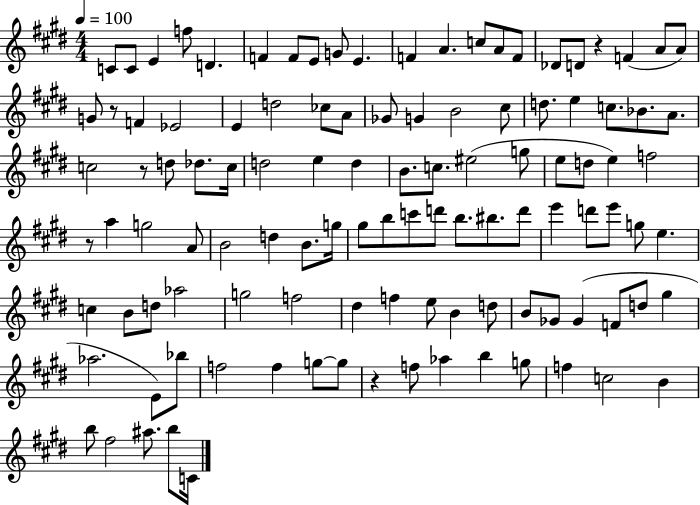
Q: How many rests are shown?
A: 5